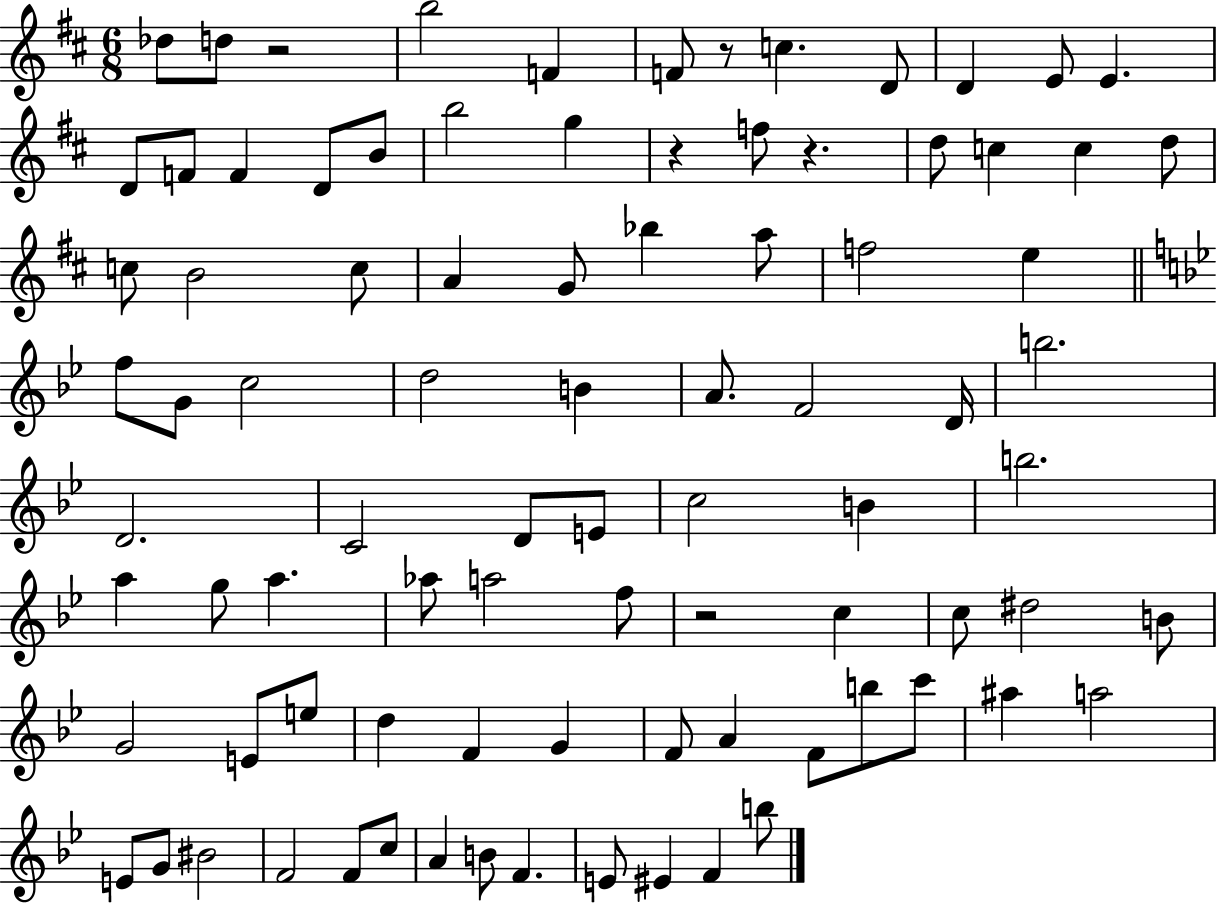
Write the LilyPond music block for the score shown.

{
  \clef treble
  \numericTimeSignature
  \time 6/8
  \key d \major
  des''8 d''8 r2 | b''2 f'4 | f'8 r8 c''4. d'8 | d'4 e'8 e'4. | \break d'8 f'8 f'4 d'8 b'8 | b''2 g''4 | r4 f''8 r4. | d''8 c''4 c''4 d''8 | \break c''8 b'2 c''8 | a'4 g'8 bes''4 a''8 | f''2 e''4 | \bar "||" \break \key bes \major f''8 g'8 c''2 | d''2 b'4 | a'8. f'2 d'16 | b''2. | \break d'2. | c'2 d'8 e'8 | c''2 b'4 | b''2. | \break a''4 g''8 a''4. | aes''8 a''2 f''8 | r2 c''4 | c''8 dis''2 b'8 | \break g'2 e'8 e''8 | d''4 f'4 g'4 | f'8 a'4 f'8 b''8 c'''8 | ais''4 a''2 | \break e'8 g'8 bis'2 | f'2 f'8 c''8 | a'4 b'8 f'4. | e'8 eis'4 f'4 b''8 | \break \bar "|."
}